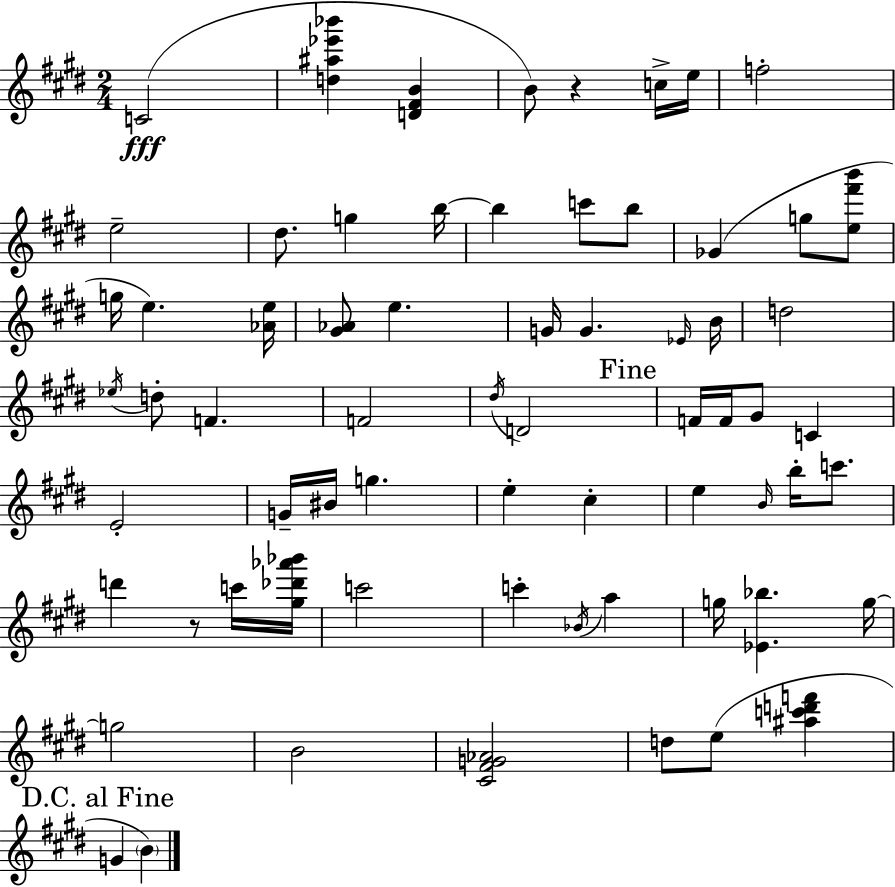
{
  \clef treble
  \numericTimeSignature
  \time 2/4
  \key e \major
  c'2(\fff | <d'' ais'' ees''' bes'''>4 <d' fis' b'>4 | b'8) r4 c''16-> e''16 | f''2-. | \break e''2-- | dis''8. g''4 b''16~ | b''4 c'''8 b''8 | ges'4( g''8 <e'' fis''' b'''>8 | \break g''16 e''4.) <aes' e''>16 | <gis' aes'>8 e''4. | g'16 g'4. \grace { ees'16 } b'16 | d''2 | \break \acciaccatura { ees''16 } d''8-. f'4. | f'2 | \acciaccatura { dis''16 } d'2 | \once \override Score.RehearsalMark.break-visibility = #begin-of-line-invisible \once \override Score.RehearsalMark.self-alignment-X = #RIGHT \mark "Fine" f'16 f'16 gis'8 c'4 | \break e'2-. | g'16-- bis'16 g''4. | e''4-. cis''4-. | e''4 \grace { b'16 } b''16-. c'''8. | \break d'''4 r8 c'''16 <gis'' des''' aes''' bes'''>16 | c'''2 | c'''4-. \acciaccatura { bes'16 } a''4 | g''16 <ees' bes''>4. g''16~ | \break g''2 | b'2 | <cis' fis' g' aes'>2 | d''8 e''8( <ais'' c''' d''' f'''>4 | \break g'4 \parenthesize b'4) | \once \override Score.RehearsalMark.break-visibility = #begin-of-line-invisible \once \override Score.RehearsalMark.self-alignment-X = #RIGHT \mark "D.C. al Fine" \bar "|."
}